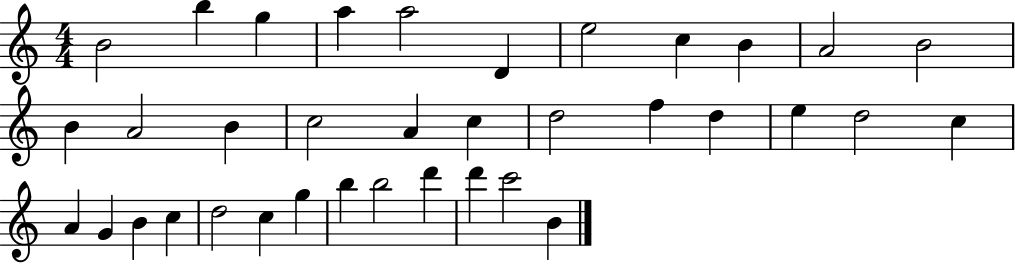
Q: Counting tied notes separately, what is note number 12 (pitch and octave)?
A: B4